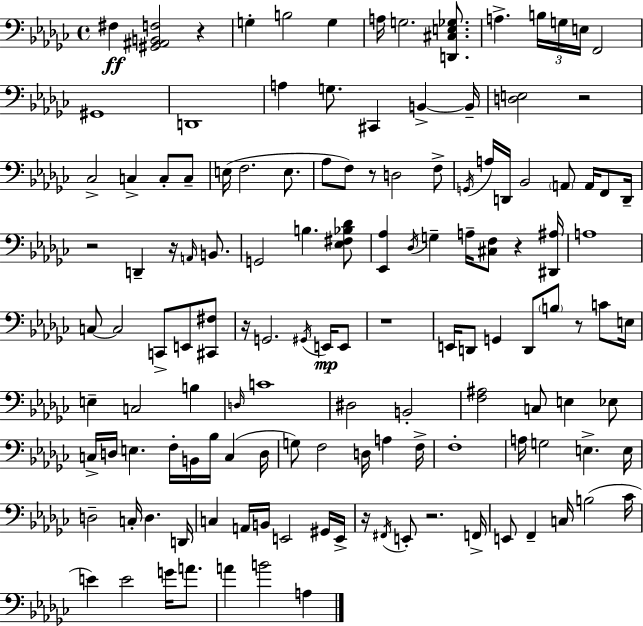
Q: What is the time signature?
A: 4/4